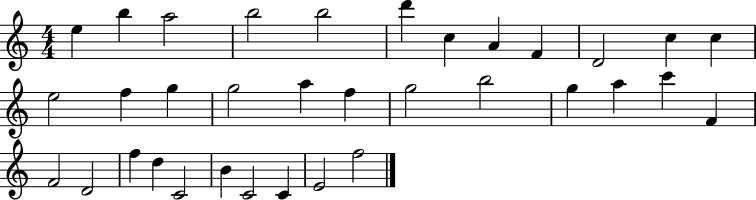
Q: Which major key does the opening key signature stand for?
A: C major